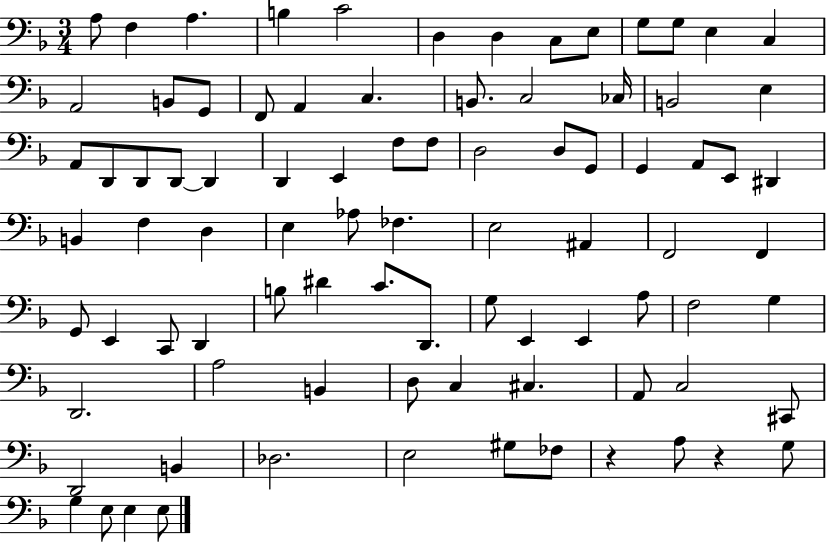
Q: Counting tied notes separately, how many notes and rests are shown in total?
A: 87